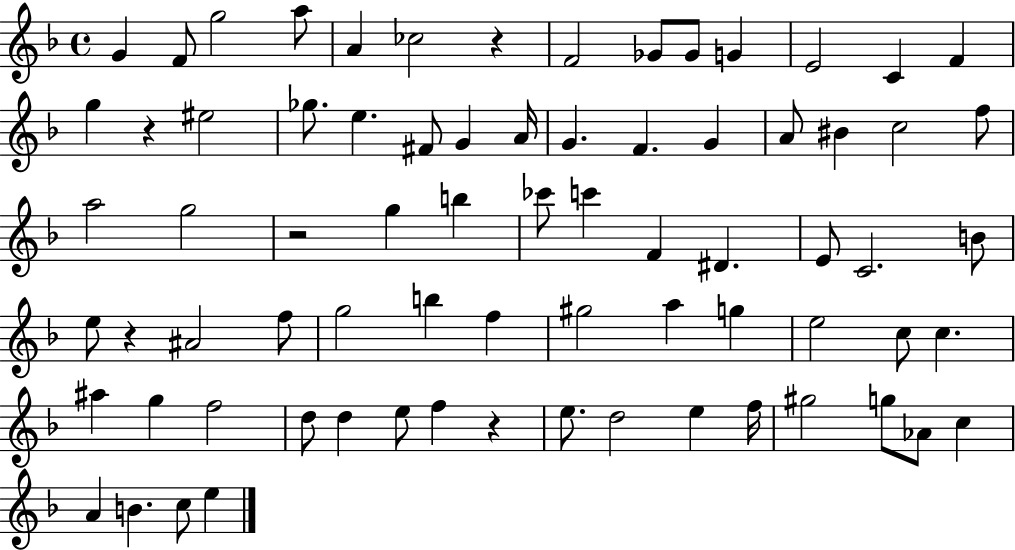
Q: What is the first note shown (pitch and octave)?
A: G4